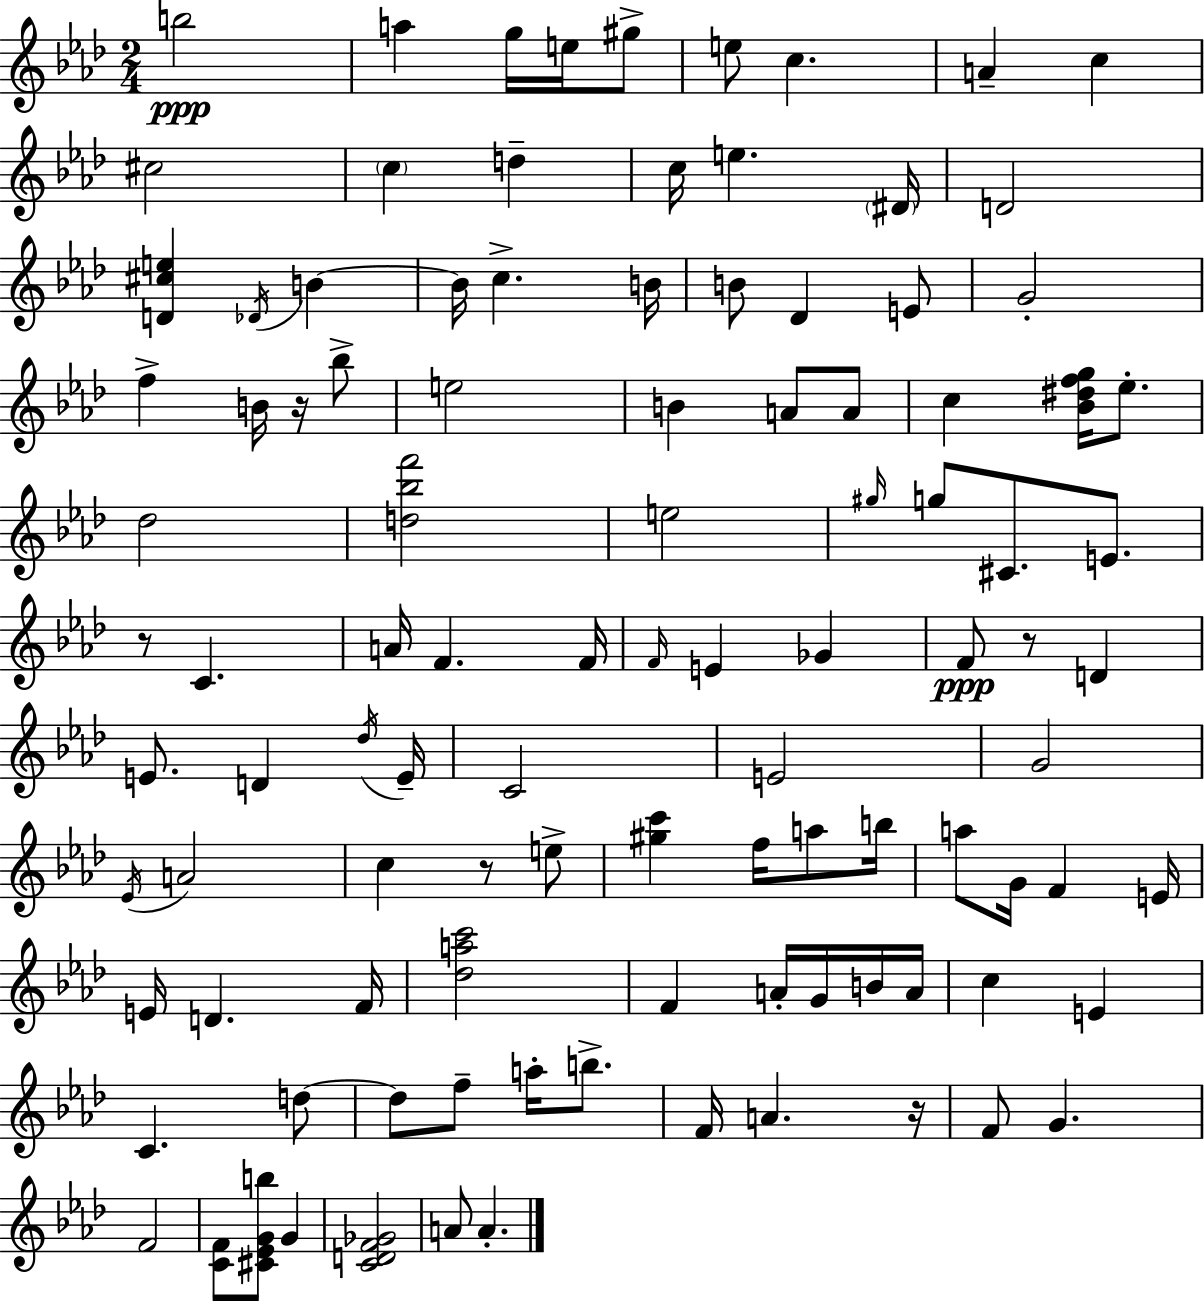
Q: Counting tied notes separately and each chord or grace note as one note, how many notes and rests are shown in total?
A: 104